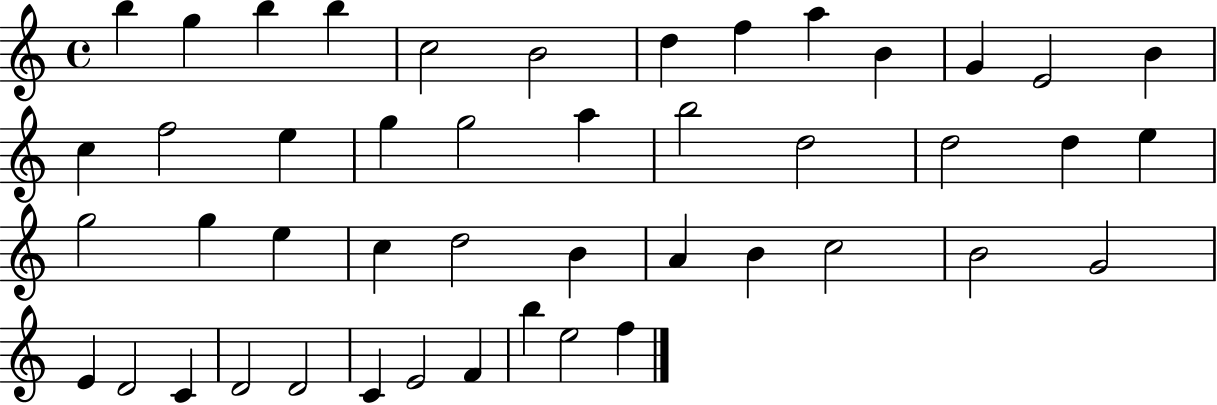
X:1
T:
M:C
L:1/8
K:C
b2 g2 b2 b2 | c4 B4 | d2 f2 a2 B2 | G2 E4 B2 |
c2 f4 e2 | g2 g4 a2 | b4 d4 | d4 d2 e2 |
g4 g2 e2 | c2 d4 B2 | A2 B2 c4 | B4 G4 |
E2 D4 C2 | D4 D4 | C2 E4 F2 | b2 e4 f2 |]